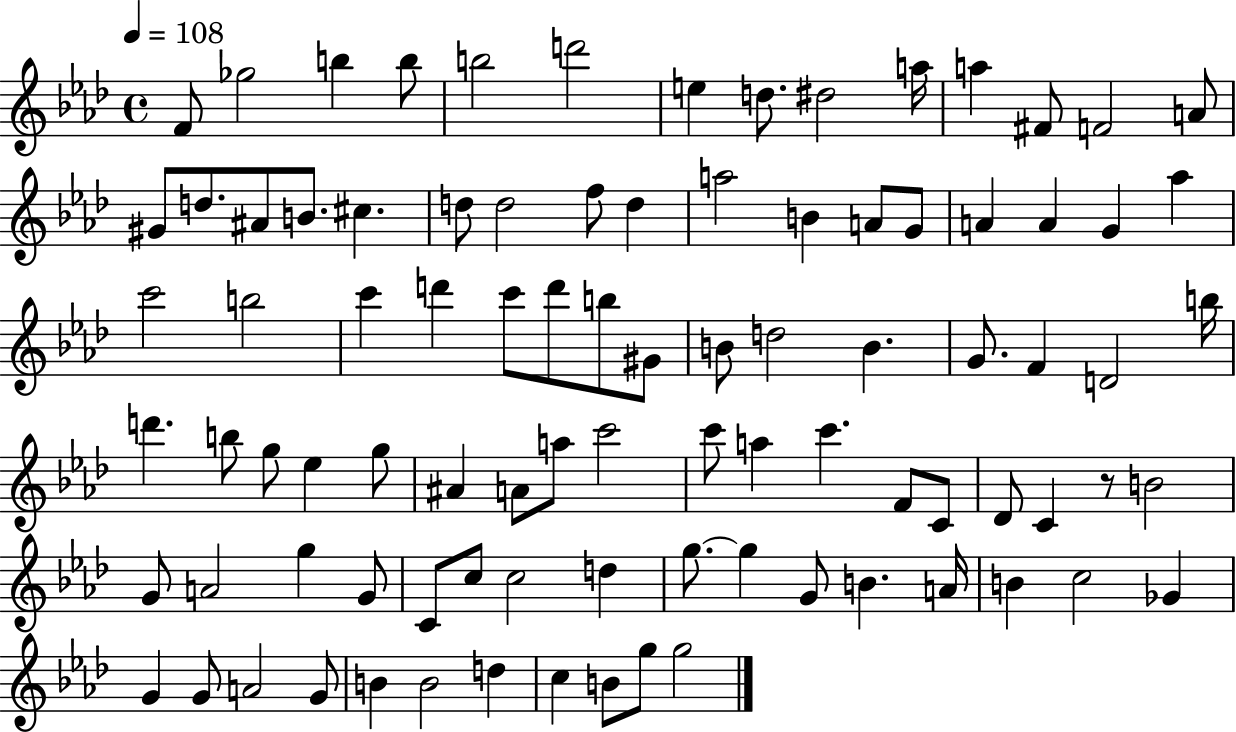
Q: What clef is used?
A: treble